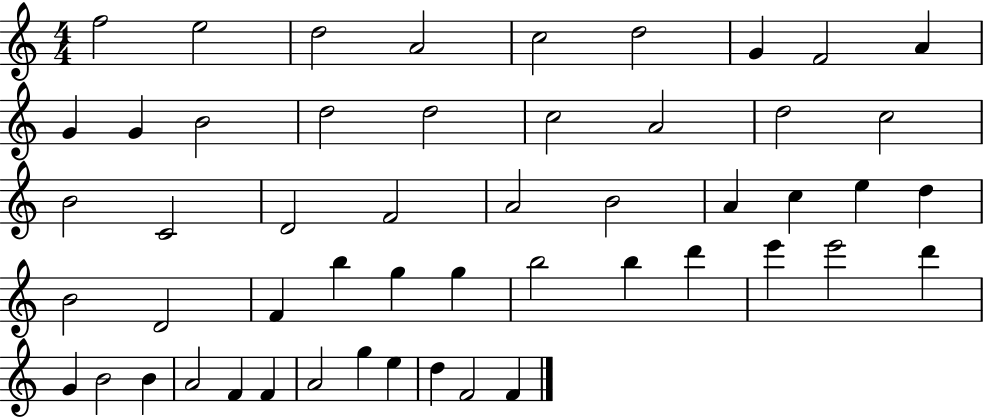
{
  \clef treble
  \numericTimeSignature
  \time 4/4
  \key c \major
  f''2 e''2 | d''2 a'2 | c''2 d''2 | g'4 f'2 a'4 | \break g'4 g'4 b'2 | d''2 d''2 | c''2 a'2 | d''2 c''2 | \break b'2 c'2 | d'2 f'2 | a'2 b'2 | a'4 c''4 e''4 d''4 | \break b'2 d'2 | f'4 b''4 g''4 g''4 | b''2 b''4 d'''4 | e'''4 e'''2 d'''4 | \break g'4 b'2 b'4 | a'2 f'4 f'4 | a'2 g''4 e''4 | d''4 f'2 f'4 | \break \bar "|."
}